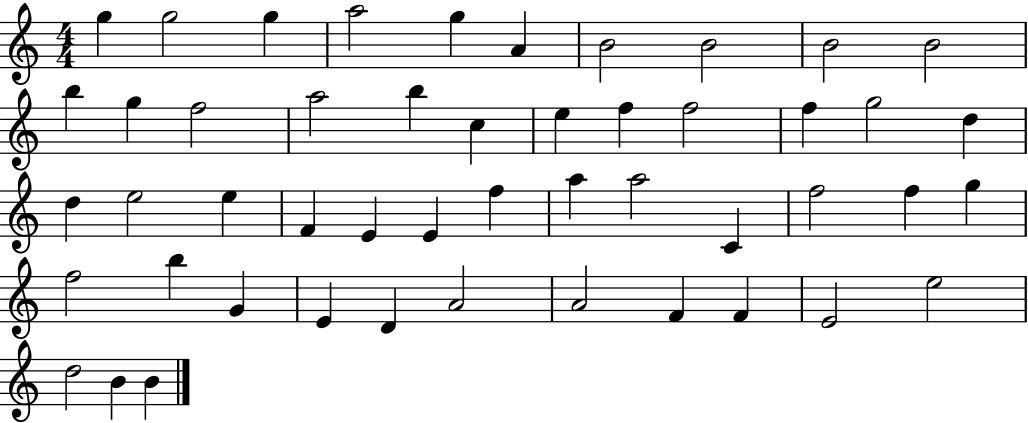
{
  \clef treble
  \numericTimeSignature
  \time 4/4
  \key c \major
  g''4 g''2 g''4 | a''2 g''4 a'4 | b'2 b'2 | b'2 b'2 | \break b''4 g''4 f''2 | a''2 b''4 c''4 | e''4 f''4 f''2 | f''4 g''2 d''4 | \break d''4 e''2 e''4 | f'4 e'4 e'4 f''4 | a''4 a''2 c'4 | f''2 f''4 g''4 | \break f''2 b''4 g'4 | e'4 d'4 a'2 | a'2 f'4 f'4 | e'2 e''2 | \break d''2 b'4 b'4 | \bar "|."
}